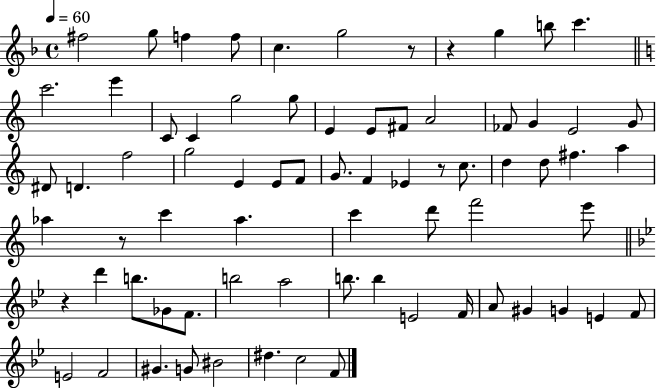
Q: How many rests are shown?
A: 5